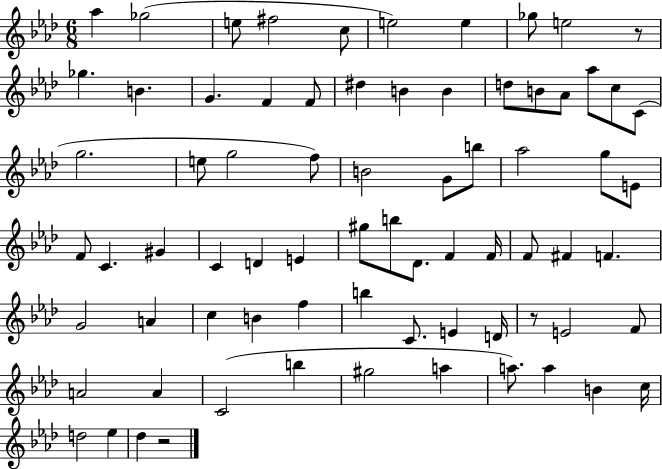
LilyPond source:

{
  \clef treble
  \numericTimeSignature
  \time 6/8
  \key aes \major
  aes''4 ges''2( | e''8 fis''2 c''8 | e''2) e''4 | ges''8 e''2 r8 | \break ges''4. b'4. | g'4. f'4 f'8 | dis''4 b'4 b'4 | d''8 b'8 aes'8 aes''8 c''8 c'8( | \break g''2. | e''8 g''2 f''8) | b'2 g'8 b''8 | aes''2 g''8 e'8 | \break f'8 c'4. gis'4 | c'4 d'4 e'4 | gis''8 b''8 des'8. f'4 f'16 | f'8 fis'4 f'4. | \break g'2 a'4 | c''4 b'4 f''4 | b''4 c'8. e'4 d'16 | r8 e'2 f'8 | \break a'2 a'4 | c'2( b''4 | gis''2 a''4 | a''8.) a''4 b'4 c''16 | \break d''2 ees''4 | des''4 r2 | \bar "|."
}